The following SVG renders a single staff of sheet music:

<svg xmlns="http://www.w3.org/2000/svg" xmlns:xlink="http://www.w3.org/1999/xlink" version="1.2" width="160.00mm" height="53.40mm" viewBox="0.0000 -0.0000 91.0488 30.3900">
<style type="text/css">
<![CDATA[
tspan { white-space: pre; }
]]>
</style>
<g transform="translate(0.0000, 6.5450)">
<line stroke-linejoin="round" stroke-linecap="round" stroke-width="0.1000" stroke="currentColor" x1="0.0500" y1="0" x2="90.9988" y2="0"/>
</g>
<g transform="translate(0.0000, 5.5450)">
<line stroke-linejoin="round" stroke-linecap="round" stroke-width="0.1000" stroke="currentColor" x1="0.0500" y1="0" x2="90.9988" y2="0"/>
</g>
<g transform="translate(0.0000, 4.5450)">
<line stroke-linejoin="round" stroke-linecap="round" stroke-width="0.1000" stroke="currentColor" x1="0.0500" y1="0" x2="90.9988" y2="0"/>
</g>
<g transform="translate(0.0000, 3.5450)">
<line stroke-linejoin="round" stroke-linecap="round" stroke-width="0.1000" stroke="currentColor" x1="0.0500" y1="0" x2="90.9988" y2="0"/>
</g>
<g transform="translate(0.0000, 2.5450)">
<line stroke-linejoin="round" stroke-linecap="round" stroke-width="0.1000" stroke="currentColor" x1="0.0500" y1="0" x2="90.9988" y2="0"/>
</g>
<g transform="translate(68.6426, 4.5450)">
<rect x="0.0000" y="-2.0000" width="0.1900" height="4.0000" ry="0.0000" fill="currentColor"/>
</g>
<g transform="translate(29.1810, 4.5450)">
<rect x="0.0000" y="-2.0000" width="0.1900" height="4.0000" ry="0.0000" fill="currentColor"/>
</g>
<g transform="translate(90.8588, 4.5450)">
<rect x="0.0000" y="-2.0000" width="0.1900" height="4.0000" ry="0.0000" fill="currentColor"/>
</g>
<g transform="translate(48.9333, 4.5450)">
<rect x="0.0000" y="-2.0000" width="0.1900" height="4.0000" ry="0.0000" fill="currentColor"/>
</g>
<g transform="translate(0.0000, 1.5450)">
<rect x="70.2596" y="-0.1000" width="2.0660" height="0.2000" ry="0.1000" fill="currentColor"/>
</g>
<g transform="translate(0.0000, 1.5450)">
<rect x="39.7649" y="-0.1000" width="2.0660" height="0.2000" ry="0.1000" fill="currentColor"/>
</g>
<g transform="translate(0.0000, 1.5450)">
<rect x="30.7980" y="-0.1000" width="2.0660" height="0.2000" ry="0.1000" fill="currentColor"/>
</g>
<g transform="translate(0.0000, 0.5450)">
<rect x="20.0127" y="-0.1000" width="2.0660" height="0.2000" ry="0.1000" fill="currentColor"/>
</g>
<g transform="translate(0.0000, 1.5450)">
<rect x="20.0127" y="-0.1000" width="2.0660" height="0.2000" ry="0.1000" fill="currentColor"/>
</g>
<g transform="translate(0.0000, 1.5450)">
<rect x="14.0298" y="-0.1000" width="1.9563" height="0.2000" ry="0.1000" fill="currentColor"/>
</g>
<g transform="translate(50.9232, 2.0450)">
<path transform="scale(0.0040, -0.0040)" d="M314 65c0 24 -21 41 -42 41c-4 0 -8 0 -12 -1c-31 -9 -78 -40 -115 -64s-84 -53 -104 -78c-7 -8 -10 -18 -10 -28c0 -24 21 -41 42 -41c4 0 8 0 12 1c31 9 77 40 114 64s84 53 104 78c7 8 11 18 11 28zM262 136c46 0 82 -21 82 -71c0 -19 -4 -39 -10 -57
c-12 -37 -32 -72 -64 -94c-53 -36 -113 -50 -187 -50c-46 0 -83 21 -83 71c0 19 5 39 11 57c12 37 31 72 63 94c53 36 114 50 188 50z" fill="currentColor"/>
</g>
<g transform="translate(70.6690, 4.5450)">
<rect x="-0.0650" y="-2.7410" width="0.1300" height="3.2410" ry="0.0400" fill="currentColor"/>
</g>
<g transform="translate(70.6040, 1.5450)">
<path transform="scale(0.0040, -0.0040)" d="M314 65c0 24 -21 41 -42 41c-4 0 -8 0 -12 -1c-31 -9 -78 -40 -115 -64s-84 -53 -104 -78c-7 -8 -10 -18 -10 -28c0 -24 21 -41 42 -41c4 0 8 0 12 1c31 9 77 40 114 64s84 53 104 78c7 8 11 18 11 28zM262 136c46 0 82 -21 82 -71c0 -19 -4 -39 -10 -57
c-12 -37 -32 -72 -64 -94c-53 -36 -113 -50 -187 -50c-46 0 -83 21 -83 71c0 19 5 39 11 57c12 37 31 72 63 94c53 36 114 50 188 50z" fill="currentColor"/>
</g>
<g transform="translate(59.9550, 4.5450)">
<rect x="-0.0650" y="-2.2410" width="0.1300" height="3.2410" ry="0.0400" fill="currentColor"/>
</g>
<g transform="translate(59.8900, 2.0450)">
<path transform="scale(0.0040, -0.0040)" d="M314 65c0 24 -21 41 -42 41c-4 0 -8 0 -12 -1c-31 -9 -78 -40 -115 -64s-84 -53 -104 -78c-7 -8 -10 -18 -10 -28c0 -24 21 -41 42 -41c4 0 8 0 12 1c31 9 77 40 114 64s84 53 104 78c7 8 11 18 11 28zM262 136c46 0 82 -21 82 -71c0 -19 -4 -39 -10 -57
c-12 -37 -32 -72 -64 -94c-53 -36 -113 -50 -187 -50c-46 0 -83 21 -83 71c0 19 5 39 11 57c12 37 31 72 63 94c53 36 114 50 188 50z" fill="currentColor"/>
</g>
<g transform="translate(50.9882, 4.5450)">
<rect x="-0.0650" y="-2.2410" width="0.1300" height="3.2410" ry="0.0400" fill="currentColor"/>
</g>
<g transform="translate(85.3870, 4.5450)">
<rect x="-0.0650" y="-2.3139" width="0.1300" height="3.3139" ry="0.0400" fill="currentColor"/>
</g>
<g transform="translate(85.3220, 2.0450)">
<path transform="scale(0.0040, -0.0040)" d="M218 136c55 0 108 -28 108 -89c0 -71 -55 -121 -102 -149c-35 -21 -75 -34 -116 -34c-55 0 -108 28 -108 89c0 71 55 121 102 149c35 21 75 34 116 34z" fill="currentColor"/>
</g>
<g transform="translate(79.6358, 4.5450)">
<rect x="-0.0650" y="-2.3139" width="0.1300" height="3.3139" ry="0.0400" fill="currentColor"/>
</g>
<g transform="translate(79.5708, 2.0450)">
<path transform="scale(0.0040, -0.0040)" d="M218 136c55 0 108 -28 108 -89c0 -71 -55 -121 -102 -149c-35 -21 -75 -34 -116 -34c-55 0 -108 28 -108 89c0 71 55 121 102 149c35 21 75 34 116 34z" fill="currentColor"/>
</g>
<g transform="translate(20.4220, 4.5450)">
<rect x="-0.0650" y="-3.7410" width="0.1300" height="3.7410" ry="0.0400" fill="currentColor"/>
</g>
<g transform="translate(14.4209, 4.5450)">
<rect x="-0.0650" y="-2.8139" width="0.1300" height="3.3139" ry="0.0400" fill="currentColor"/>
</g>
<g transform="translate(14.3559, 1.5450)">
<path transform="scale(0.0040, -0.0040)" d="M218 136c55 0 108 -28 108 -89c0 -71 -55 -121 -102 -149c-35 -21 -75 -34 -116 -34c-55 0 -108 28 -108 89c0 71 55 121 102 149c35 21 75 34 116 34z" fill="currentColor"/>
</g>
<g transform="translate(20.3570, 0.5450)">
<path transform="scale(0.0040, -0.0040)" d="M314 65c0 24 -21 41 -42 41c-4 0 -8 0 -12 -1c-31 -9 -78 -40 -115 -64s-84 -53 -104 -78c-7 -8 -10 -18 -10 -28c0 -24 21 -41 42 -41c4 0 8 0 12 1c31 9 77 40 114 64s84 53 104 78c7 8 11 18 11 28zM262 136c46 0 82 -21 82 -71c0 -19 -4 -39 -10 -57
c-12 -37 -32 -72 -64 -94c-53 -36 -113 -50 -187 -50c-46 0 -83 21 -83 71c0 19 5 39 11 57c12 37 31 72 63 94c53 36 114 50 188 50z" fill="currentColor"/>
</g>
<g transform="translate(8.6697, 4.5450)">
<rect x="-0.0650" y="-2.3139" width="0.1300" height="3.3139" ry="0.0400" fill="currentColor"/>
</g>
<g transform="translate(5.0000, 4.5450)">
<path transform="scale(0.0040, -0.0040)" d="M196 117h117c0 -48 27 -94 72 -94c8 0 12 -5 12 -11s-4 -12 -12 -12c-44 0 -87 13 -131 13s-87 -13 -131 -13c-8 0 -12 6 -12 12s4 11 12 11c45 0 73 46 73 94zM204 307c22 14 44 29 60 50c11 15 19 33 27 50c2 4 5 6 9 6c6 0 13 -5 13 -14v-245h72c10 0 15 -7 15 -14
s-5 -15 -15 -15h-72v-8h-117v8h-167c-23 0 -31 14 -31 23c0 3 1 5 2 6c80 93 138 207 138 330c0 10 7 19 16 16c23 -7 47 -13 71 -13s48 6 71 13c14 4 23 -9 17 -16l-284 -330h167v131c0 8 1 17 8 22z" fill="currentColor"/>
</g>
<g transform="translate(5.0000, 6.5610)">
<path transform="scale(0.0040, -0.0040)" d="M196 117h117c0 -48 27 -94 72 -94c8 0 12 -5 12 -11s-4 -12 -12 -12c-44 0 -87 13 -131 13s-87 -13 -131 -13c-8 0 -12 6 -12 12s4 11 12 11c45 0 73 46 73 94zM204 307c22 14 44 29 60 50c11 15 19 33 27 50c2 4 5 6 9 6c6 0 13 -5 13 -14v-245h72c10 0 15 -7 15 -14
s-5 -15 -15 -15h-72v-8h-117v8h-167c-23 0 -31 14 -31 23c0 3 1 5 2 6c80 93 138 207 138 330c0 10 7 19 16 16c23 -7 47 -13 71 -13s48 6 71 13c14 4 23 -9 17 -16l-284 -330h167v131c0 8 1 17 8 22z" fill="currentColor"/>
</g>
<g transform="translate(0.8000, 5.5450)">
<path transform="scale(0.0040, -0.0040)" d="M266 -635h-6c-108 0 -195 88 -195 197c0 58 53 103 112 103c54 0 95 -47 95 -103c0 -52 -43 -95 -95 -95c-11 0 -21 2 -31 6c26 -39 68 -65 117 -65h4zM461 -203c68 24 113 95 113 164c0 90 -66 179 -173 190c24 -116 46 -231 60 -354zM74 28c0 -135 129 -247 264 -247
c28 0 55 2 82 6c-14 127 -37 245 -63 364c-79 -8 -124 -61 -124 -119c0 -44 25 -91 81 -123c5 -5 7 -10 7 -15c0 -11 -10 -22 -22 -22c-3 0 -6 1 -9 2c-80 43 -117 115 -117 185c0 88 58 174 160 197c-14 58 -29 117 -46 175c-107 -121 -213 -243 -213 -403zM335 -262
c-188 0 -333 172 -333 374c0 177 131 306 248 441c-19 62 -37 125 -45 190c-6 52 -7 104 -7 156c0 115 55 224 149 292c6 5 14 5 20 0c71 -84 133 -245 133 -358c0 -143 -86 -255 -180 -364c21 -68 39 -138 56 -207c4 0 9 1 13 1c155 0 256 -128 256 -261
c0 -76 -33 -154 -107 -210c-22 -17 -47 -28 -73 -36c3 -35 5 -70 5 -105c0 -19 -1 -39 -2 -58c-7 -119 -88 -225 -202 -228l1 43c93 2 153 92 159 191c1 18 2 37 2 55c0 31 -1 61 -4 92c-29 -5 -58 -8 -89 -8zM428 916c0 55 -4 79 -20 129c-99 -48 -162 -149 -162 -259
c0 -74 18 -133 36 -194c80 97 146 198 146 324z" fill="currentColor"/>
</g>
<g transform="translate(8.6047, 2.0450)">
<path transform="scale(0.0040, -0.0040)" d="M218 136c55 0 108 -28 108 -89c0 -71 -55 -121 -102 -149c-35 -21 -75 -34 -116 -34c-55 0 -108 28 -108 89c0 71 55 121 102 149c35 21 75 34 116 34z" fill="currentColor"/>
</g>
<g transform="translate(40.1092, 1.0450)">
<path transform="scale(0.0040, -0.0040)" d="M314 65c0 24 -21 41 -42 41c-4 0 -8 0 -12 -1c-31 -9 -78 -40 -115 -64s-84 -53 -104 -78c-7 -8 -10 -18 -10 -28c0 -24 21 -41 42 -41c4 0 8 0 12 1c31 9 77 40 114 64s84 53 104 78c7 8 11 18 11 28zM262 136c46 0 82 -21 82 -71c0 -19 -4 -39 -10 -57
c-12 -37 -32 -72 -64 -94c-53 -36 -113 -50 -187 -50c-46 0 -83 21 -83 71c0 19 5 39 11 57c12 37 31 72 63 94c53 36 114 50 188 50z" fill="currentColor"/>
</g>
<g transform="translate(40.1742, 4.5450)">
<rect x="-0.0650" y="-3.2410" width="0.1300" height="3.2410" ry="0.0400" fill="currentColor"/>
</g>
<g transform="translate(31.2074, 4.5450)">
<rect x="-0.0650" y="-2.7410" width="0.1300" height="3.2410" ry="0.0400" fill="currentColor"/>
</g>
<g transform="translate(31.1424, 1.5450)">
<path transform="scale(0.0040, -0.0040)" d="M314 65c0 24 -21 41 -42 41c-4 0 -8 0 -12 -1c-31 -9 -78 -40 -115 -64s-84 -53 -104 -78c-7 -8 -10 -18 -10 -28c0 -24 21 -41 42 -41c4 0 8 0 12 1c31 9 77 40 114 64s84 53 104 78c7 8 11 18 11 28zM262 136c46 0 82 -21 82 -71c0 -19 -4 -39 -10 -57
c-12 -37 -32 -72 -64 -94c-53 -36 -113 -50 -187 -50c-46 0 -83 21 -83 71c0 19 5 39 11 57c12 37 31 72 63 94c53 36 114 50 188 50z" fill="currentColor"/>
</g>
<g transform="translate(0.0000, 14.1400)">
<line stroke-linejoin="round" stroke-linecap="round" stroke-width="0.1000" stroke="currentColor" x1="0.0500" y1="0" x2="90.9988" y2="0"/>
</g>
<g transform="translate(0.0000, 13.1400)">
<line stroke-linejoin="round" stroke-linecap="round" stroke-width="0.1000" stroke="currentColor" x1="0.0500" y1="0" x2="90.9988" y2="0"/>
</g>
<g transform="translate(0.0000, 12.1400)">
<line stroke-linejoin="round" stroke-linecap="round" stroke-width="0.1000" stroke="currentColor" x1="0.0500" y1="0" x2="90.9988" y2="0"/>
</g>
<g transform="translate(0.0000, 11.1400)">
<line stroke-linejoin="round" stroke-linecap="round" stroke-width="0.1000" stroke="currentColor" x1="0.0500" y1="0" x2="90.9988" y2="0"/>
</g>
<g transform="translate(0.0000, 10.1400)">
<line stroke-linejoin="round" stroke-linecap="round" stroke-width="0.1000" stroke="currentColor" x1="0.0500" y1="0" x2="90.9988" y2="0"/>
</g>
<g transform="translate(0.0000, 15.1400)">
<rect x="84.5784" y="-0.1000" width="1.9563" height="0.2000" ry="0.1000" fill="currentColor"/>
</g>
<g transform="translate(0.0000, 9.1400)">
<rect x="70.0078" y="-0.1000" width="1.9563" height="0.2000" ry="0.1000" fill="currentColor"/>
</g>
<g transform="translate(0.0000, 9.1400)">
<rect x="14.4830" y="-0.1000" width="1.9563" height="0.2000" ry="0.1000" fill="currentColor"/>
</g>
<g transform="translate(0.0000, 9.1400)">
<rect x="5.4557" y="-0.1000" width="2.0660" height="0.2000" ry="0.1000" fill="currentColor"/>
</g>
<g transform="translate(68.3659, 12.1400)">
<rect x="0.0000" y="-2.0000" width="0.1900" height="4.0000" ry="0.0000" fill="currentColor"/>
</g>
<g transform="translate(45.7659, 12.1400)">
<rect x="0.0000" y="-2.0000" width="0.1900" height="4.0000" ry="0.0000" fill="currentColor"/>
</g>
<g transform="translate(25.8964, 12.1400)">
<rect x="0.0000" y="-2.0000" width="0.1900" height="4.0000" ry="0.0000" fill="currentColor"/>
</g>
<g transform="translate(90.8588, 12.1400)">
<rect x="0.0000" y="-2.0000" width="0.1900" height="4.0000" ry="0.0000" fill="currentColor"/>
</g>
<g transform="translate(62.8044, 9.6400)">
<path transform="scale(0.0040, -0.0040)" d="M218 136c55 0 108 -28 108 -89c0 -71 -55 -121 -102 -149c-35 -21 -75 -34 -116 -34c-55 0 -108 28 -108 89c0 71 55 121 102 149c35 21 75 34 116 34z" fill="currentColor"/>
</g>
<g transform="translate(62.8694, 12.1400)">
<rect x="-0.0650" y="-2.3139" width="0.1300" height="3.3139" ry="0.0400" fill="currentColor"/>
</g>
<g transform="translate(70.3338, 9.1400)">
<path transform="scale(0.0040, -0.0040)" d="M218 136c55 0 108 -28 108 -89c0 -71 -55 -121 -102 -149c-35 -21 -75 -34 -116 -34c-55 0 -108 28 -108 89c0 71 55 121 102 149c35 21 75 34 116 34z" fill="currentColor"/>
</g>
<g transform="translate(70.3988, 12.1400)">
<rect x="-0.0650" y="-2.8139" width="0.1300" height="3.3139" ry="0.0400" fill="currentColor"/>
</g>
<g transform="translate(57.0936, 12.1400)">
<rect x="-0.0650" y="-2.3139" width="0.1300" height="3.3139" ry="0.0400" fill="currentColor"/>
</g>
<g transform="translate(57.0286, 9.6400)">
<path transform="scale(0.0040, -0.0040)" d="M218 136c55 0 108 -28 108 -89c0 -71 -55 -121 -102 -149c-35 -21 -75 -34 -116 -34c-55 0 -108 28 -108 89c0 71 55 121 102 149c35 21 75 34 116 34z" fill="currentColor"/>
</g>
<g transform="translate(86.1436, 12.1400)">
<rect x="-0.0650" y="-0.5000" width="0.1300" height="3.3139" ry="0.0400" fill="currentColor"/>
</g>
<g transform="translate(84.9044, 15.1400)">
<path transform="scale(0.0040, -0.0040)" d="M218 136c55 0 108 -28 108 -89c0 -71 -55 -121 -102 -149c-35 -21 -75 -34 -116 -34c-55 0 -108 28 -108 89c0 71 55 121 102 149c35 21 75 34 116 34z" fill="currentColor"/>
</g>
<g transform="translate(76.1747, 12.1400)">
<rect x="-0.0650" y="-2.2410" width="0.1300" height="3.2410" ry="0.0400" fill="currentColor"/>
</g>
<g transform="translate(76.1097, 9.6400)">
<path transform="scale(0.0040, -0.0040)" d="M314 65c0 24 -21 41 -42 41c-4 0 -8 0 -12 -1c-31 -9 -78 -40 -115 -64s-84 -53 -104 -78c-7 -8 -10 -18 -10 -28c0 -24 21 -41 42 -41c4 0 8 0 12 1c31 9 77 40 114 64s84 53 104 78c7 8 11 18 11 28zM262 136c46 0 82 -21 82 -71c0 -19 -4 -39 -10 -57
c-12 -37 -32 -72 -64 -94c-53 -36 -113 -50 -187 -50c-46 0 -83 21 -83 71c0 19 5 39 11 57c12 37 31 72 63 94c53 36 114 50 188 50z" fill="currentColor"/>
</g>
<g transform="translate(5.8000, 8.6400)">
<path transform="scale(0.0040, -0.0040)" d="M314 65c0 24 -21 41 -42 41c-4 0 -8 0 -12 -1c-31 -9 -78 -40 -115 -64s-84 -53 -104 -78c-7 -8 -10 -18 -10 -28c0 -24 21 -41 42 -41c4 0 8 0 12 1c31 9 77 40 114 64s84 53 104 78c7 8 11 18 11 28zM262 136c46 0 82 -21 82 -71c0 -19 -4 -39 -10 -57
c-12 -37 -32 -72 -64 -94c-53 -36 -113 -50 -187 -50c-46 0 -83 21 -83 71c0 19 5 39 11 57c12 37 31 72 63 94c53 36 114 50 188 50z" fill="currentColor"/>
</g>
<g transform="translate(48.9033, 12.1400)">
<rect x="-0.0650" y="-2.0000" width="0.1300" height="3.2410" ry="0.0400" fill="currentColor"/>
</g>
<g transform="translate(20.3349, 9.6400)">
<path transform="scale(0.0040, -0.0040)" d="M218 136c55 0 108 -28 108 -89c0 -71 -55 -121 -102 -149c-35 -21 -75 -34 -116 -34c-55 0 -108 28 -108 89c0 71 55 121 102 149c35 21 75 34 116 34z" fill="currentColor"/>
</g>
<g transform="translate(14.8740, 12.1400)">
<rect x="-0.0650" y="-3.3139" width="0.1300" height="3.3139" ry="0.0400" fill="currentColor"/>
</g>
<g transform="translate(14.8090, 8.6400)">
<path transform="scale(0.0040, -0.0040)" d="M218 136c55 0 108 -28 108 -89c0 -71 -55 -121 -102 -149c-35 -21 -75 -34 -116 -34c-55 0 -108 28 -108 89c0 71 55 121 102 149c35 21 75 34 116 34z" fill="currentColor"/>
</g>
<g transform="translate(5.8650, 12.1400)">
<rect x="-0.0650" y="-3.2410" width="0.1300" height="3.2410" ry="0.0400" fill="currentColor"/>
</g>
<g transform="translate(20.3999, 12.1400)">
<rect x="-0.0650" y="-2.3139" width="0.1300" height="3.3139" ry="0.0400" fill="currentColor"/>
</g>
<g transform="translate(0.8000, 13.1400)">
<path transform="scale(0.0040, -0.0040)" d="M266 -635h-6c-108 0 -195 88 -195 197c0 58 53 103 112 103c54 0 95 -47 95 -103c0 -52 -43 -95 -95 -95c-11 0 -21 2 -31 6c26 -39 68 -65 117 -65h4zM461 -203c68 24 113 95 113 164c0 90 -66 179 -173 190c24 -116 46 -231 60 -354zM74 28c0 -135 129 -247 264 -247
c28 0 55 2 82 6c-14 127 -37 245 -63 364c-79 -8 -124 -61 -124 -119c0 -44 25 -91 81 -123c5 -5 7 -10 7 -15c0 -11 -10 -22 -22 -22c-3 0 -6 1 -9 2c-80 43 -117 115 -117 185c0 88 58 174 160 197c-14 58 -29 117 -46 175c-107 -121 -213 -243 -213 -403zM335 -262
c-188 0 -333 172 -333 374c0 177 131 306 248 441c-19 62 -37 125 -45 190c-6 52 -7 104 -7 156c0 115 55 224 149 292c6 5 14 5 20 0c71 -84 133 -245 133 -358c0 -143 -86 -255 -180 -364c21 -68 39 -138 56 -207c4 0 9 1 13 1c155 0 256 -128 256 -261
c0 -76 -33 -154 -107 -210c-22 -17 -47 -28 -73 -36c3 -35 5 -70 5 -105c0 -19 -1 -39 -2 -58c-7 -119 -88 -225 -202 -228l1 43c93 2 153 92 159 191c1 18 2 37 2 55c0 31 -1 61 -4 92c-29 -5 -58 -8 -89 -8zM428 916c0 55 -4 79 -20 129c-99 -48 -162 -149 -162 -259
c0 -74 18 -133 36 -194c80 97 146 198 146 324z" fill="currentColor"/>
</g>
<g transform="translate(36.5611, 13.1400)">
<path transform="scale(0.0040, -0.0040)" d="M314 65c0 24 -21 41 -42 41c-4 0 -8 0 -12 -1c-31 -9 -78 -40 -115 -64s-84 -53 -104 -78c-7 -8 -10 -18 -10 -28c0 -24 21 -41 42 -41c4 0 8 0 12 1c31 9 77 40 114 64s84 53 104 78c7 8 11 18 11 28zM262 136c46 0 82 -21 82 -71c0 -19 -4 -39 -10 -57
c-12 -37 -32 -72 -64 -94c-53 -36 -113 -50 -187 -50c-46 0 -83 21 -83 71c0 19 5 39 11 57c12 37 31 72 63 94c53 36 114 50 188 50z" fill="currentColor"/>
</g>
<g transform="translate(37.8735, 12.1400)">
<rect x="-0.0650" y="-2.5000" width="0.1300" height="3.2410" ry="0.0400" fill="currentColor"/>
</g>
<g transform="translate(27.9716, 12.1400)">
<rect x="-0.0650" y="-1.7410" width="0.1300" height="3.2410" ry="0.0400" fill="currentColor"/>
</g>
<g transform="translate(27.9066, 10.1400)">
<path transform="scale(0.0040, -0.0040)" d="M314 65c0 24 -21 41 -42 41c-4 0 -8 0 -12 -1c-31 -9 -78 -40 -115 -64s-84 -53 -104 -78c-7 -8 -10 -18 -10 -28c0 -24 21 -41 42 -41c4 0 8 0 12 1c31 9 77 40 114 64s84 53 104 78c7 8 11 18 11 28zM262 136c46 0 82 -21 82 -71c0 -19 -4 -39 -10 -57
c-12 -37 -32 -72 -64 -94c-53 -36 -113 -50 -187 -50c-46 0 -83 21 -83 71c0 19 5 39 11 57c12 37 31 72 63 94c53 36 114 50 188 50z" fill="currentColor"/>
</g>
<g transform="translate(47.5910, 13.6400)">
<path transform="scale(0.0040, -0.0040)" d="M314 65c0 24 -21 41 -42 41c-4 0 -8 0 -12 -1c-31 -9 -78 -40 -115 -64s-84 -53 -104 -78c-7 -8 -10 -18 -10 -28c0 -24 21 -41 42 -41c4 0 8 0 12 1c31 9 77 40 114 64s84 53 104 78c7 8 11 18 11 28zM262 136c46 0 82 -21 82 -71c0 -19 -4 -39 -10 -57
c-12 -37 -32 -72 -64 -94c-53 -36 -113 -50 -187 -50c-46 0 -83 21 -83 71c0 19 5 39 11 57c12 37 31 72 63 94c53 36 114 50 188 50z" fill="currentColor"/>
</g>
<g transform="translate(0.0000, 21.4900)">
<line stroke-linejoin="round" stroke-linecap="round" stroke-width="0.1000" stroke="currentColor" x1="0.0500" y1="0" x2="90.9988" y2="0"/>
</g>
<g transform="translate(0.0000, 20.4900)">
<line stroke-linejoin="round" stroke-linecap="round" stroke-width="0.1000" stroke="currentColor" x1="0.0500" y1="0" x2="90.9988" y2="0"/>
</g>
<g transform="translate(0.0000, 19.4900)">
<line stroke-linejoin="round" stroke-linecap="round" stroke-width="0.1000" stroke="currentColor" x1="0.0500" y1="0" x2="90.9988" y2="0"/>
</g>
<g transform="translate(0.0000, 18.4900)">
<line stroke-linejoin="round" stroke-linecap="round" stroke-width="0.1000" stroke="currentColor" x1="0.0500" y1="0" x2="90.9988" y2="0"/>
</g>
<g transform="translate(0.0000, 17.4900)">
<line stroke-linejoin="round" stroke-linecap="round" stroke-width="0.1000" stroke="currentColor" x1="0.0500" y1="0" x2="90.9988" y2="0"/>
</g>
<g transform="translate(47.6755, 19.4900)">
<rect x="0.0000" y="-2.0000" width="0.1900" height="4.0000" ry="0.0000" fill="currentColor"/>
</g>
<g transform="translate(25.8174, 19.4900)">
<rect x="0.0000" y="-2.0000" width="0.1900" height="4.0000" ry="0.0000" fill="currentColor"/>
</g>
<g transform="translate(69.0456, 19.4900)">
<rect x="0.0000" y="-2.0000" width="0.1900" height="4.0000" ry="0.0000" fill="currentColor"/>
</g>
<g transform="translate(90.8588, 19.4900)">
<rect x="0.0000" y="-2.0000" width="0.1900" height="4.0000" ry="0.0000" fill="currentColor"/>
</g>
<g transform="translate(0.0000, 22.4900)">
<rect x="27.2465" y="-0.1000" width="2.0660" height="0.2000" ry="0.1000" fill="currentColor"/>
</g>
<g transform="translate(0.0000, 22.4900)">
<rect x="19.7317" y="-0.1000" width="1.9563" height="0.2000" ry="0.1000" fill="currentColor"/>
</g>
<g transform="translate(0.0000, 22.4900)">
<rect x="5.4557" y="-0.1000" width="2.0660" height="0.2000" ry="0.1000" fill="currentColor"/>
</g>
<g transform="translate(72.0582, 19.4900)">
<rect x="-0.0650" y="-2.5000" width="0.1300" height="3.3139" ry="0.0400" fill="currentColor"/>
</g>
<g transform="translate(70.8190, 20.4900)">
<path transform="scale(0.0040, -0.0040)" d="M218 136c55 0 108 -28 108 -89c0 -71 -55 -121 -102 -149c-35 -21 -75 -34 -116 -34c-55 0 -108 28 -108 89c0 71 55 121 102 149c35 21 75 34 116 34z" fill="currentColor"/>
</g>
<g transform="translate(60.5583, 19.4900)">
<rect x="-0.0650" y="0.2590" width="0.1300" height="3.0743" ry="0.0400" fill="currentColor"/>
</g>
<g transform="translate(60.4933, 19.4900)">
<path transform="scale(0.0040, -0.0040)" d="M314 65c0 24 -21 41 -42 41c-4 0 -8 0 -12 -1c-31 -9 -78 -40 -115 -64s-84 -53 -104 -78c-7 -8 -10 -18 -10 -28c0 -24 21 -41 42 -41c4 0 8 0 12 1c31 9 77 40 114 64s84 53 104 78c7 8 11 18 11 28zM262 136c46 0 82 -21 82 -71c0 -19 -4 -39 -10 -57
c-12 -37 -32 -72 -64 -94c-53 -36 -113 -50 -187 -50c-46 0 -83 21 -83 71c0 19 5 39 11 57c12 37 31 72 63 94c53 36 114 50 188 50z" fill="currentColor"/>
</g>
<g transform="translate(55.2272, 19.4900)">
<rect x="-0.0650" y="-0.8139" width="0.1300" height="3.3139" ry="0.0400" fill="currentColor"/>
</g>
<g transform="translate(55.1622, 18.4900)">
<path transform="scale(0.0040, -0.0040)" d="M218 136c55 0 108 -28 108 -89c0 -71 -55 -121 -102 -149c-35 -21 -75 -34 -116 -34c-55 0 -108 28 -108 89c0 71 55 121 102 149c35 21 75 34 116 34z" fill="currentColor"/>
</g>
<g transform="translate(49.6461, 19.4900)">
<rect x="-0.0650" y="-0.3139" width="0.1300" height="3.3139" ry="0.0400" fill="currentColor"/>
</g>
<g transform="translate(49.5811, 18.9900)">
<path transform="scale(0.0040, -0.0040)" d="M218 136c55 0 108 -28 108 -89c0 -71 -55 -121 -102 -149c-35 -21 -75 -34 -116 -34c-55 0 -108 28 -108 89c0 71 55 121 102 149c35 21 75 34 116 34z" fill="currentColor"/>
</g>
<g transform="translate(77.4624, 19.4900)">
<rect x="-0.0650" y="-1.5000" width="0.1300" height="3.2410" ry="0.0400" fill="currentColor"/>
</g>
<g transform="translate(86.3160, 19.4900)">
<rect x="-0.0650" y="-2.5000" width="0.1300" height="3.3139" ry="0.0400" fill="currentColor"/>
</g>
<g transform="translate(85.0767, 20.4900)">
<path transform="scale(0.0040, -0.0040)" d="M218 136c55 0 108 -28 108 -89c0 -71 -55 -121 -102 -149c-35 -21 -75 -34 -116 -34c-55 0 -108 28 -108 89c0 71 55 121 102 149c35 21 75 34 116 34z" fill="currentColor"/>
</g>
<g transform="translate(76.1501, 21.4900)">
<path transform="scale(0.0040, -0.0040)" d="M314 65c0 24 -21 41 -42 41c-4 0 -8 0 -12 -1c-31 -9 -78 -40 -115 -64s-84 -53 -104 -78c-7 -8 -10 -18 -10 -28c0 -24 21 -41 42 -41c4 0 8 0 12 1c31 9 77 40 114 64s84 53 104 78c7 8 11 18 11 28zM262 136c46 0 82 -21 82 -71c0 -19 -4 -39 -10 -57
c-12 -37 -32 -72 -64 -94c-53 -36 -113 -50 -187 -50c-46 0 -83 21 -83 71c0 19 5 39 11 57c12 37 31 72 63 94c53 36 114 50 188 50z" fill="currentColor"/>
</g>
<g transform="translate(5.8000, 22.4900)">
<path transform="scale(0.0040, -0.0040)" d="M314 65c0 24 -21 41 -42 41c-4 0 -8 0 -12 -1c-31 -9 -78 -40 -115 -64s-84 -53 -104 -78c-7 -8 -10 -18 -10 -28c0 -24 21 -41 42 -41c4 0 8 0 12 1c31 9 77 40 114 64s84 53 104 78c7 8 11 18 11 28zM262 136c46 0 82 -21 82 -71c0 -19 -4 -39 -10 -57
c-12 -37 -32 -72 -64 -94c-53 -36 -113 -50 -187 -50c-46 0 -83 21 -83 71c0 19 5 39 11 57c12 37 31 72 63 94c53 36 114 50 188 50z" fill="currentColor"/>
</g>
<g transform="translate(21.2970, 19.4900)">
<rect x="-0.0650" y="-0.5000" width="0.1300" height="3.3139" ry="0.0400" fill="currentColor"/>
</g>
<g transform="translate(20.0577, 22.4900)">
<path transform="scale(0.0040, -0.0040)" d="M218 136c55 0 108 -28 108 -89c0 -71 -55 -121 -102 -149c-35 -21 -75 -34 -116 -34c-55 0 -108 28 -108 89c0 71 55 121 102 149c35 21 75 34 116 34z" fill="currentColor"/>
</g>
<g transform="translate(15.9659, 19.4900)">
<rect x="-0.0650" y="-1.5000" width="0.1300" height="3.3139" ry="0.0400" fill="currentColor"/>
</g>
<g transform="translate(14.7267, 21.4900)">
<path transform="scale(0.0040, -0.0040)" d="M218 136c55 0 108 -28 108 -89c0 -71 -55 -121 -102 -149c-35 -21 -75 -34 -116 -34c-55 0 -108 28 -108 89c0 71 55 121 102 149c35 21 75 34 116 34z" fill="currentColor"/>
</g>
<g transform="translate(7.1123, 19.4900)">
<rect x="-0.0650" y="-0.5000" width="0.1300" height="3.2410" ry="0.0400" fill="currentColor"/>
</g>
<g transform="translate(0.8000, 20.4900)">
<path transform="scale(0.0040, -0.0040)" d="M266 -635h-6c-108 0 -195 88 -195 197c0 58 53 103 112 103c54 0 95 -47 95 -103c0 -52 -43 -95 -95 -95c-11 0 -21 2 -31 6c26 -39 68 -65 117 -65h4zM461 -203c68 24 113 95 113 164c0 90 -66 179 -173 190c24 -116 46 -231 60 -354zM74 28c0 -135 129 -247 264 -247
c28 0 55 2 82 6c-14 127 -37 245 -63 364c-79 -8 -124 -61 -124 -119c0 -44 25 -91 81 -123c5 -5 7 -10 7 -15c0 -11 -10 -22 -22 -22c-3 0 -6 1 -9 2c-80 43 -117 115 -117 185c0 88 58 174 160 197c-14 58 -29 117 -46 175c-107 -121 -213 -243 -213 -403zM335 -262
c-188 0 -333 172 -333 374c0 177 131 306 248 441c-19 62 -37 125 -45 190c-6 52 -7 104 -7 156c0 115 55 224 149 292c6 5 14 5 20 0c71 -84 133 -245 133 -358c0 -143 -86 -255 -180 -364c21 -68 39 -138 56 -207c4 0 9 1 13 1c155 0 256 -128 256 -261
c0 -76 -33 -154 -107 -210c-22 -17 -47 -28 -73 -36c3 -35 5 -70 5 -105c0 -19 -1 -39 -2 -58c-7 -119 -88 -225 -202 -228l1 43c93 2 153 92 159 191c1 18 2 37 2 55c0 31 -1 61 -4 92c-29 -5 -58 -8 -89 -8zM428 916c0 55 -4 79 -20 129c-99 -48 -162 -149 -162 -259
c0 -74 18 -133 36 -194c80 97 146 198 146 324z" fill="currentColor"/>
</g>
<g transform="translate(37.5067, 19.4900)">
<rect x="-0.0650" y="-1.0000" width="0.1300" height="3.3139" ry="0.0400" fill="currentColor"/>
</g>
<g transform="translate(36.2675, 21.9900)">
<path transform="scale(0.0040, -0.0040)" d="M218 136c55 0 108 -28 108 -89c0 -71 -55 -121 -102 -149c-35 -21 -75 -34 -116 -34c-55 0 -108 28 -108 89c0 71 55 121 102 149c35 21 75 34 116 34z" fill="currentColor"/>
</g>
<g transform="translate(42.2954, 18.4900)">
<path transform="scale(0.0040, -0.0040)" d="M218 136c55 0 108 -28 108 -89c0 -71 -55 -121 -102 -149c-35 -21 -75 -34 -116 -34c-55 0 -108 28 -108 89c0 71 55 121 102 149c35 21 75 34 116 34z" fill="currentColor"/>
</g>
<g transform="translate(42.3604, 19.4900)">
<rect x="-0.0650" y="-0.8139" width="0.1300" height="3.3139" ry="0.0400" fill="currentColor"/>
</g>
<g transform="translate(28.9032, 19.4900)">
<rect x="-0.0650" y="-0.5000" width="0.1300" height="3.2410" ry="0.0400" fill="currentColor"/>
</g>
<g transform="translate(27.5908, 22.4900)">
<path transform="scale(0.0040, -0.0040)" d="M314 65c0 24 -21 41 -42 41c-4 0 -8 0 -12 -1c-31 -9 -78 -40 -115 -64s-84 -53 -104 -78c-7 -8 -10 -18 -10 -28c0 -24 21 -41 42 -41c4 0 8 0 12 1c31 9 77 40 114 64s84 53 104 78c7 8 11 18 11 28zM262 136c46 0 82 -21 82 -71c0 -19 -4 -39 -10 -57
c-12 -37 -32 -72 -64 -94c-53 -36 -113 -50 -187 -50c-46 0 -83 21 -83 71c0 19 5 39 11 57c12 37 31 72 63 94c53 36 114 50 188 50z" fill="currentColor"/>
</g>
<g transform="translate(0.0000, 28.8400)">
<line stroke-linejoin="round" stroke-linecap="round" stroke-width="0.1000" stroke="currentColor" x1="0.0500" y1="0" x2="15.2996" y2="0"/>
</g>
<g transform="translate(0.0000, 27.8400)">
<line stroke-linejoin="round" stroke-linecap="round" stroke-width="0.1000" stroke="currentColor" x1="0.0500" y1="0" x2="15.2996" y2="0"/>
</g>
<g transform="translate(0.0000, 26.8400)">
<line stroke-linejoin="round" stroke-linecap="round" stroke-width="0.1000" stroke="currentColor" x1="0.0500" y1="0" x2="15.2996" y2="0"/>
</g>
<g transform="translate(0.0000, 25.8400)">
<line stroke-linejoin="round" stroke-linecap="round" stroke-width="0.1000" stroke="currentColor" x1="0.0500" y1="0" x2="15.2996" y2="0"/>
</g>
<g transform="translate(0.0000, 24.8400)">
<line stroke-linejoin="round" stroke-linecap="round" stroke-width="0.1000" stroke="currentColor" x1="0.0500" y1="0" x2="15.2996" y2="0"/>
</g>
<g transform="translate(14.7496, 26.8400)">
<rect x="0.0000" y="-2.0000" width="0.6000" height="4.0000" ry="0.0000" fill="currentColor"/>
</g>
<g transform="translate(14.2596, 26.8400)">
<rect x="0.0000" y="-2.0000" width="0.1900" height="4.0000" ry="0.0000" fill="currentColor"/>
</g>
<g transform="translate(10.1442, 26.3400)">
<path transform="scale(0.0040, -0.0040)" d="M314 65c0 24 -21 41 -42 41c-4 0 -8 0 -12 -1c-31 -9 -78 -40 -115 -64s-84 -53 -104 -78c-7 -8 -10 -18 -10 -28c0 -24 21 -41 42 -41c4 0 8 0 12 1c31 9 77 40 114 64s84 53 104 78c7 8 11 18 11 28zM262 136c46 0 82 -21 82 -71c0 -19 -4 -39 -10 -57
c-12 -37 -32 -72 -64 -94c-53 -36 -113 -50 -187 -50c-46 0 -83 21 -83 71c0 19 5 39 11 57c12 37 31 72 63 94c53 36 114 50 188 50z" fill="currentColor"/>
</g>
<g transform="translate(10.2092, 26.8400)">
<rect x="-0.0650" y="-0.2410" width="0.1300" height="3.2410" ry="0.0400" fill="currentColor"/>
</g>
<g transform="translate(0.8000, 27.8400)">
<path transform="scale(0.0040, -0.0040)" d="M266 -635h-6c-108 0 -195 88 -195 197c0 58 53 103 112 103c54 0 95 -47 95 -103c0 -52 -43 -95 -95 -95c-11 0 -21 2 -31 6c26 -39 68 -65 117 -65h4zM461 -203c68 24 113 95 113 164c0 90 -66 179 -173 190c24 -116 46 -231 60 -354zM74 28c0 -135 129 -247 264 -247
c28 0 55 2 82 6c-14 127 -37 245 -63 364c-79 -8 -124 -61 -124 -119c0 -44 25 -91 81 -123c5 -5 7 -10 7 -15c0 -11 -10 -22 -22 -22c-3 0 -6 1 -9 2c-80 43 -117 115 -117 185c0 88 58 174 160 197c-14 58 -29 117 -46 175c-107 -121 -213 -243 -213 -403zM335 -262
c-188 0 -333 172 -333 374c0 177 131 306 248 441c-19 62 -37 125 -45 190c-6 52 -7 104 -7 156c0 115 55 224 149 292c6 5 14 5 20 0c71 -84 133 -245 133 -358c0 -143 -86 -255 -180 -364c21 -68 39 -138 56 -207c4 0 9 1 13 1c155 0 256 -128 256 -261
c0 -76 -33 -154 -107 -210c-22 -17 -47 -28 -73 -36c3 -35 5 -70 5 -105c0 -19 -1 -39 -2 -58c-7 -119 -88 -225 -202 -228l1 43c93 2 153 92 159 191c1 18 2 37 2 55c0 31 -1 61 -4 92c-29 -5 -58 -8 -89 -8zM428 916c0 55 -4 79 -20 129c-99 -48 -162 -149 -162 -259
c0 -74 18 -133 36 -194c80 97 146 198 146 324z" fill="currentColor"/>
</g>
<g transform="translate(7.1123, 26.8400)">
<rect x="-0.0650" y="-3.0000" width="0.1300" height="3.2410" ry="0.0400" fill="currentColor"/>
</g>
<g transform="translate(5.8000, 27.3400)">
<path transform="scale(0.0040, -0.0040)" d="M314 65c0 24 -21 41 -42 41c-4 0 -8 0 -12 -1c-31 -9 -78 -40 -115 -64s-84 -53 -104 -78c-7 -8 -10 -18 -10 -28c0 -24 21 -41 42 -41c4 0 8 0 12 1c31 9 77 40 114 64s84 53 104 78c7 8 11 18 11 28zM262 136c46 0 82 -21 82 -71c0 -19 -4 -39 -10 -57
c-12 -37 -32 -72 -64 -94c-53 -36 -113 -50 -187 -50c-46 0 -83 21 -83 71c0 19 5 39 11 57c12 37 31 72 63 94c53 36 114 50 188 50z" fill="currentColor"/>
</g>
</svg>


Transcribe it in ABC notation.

X:1
T:
M:4/4
L:1/8
K:C
g2 a2 c'4 | a4 b4 | g4 g4 | a4 g2 g2 |
b4 b2 g2 | f4 G4 | F4 g2 g2 | a2 g4 C2 |
C4 E2 C2 | C4 D2 d2 | c2 d2 B4 | G2 E4 G2 |
A4 c4 |]